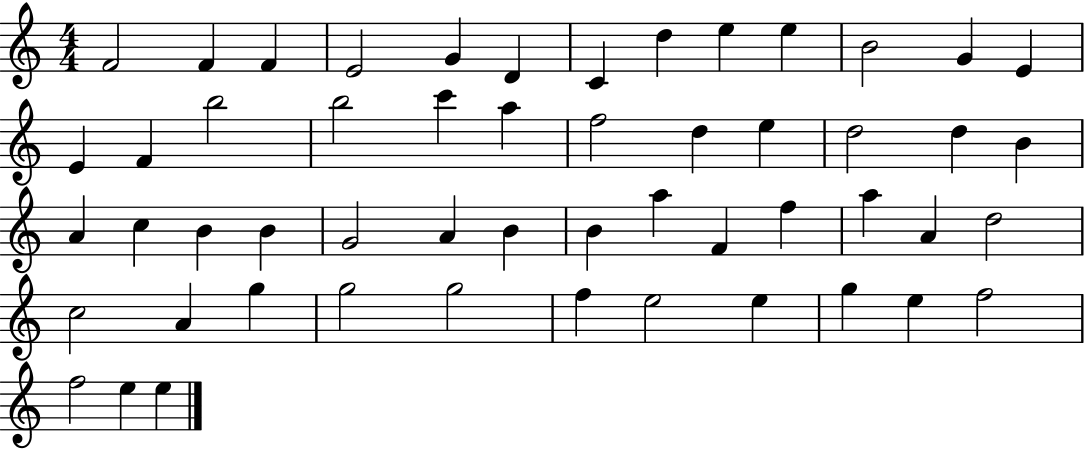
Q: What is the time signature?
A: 4/4